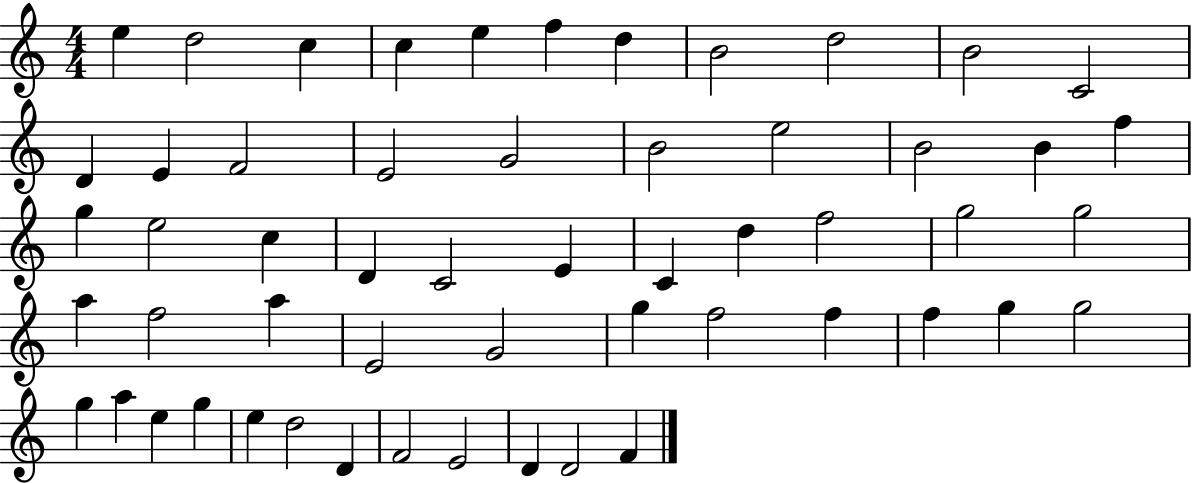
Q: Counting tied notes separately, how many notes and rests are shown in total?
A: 55